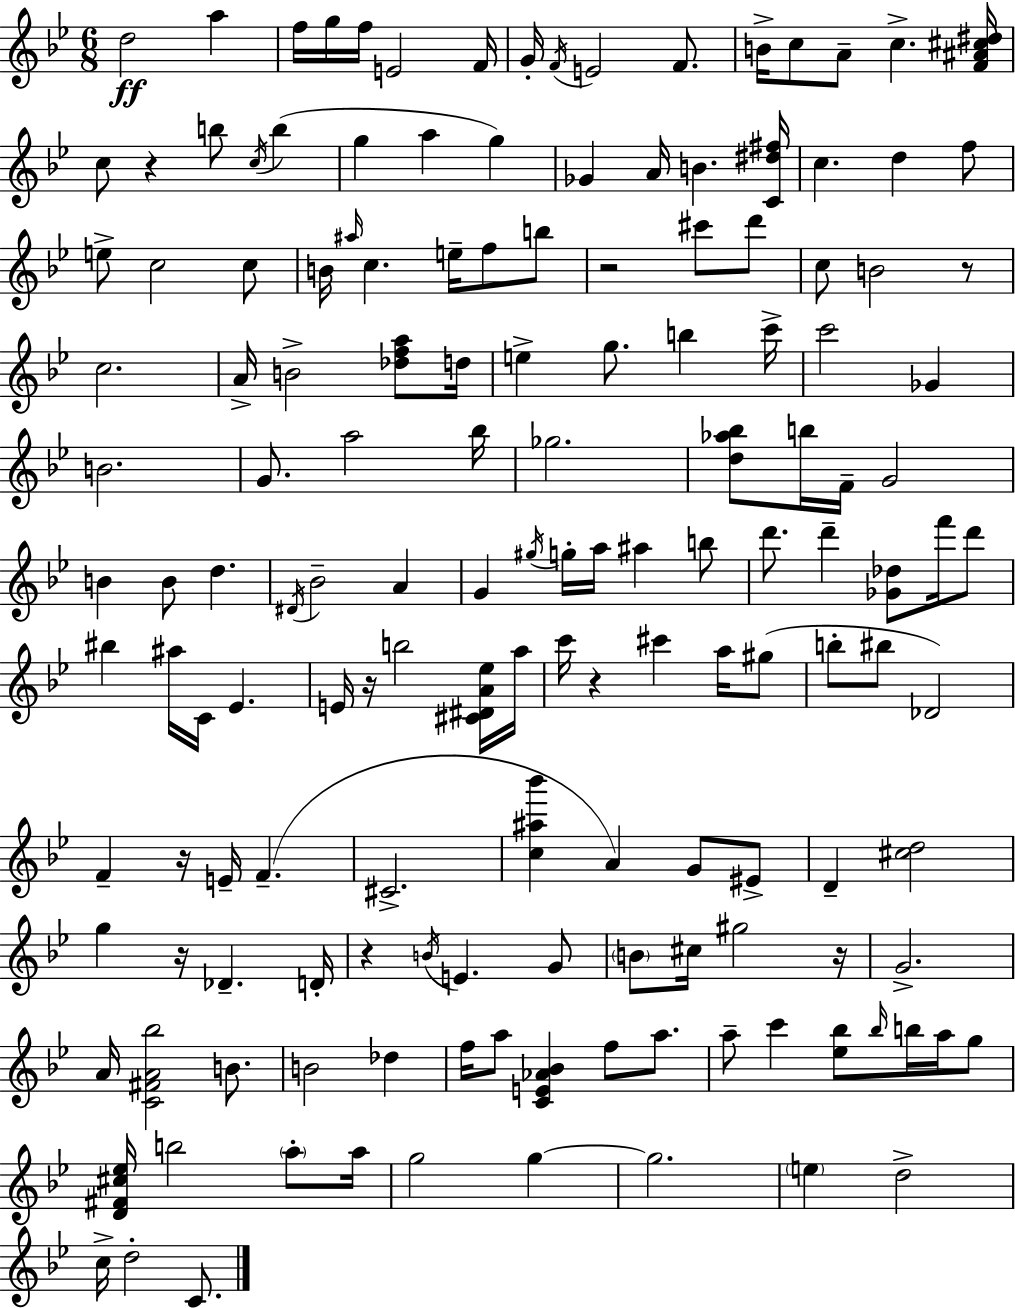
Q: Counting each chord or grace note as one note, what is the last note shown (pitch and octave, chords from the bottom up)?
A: C4